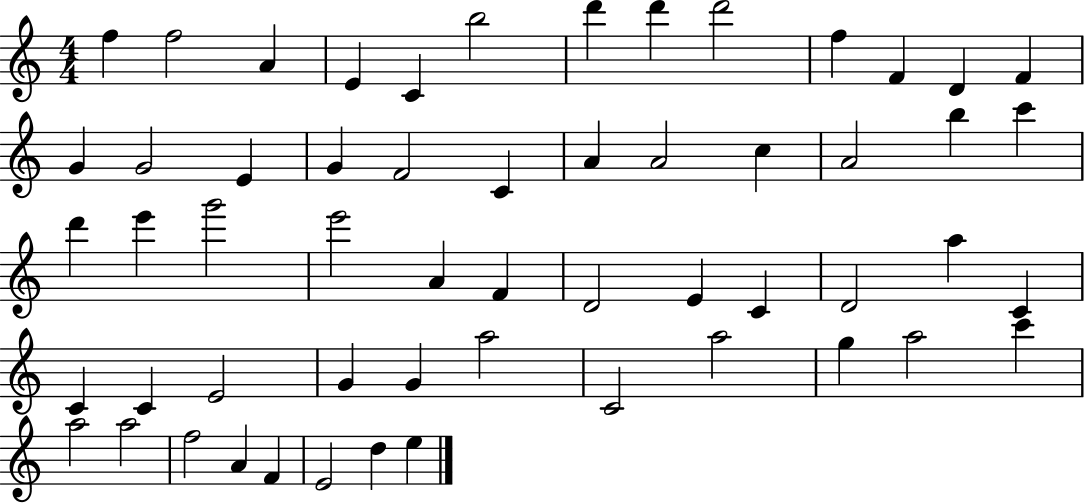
F5/q F5/h A4/q E4/q C4/q B5/h D6/q D6/q D6/h F5/q F4/q D4/q F4/q G4/q G4/h E4/q G4/q F4/h C4/q A4/q A4/h C5/q A4/h B5/q C6/q D6/q E6/q G6/h E6/h A4/q F4/q D4/h E4/q C4/q D4/h A5/q C4/q C4/q C4/q E4/h G4/q G4/q A5/h C4/h A5/h G5/q A5/h C6/q A5/h A5/h F5/h A4/q F4/q E4/h D5/q E5/q